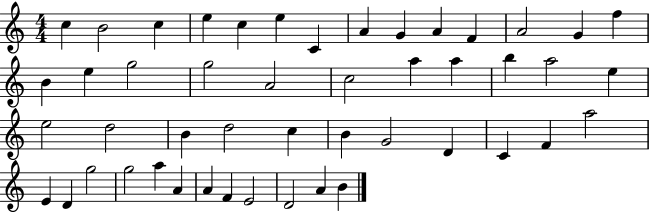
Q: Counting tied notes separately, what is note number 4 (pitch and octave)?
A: E5